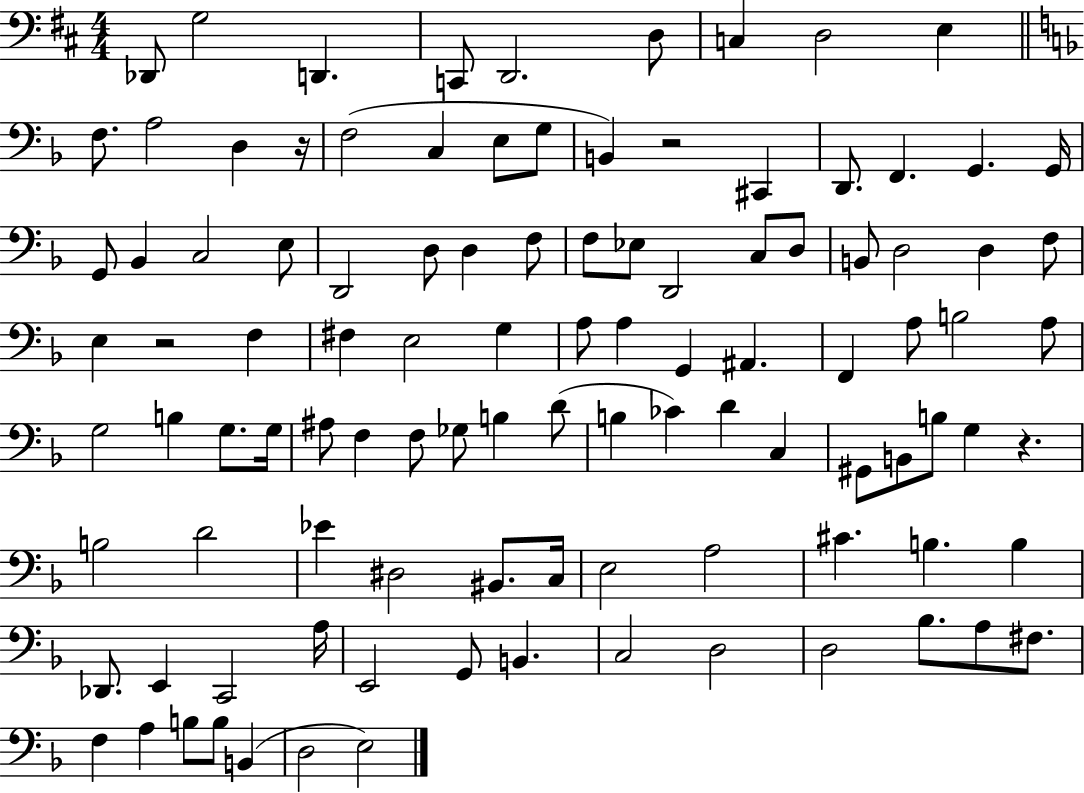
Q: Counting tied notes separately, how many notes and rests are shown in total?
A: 105